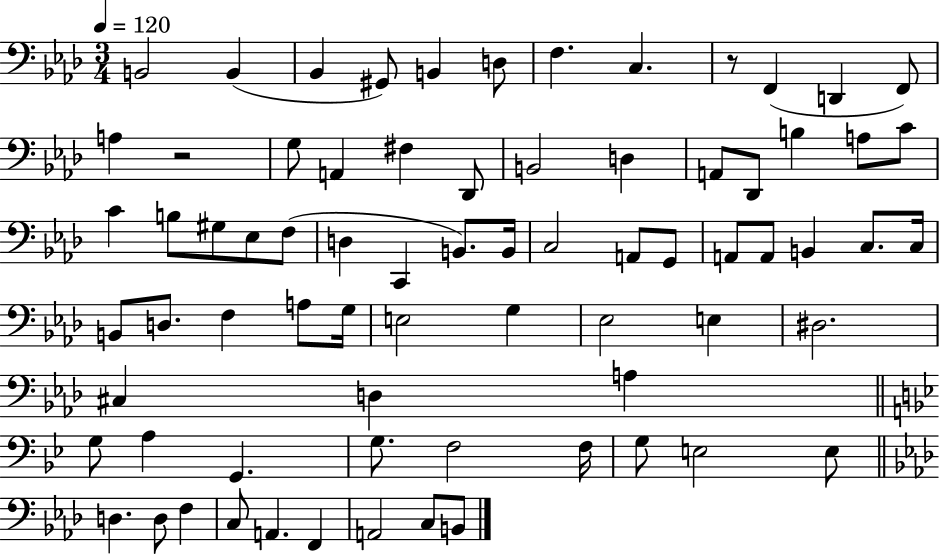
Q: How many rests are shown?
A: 2